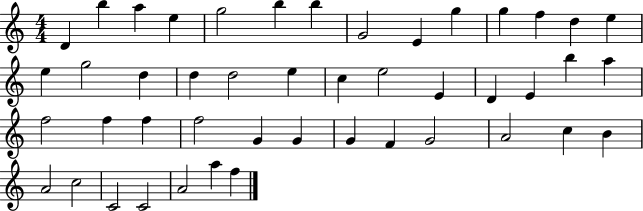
{
  \clef treble
  \numericTimeSignature
  \time 4/4
  \key c \major
  d'4 b''4 a''4 e''4 | g''2 b''4 b''4 | g'2 e'4 g''4 | g''4 f''4 d''4 e''4 | \break e''4 g''2 d''4 | d''4 d''2 e''4 | c''4 e''2 e'4 | d'4 e'4 b''4 a''4 | \break f''2 f''4 f''4 | f''2 g'4 g'4 | g'4 f'4 g'2 | a'2 c''4 b'4 | \break a'2 c''2 | c'2 c'2 | a'2 a''4 f''4 | \bar "|."
}